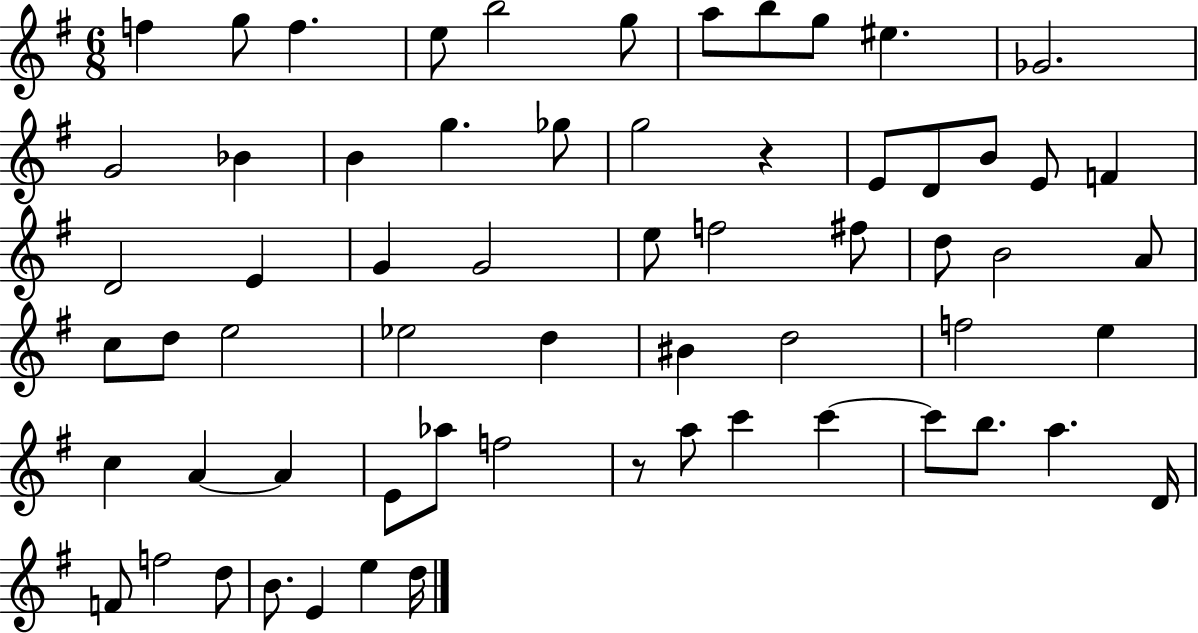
F5/q G5/e F5/q. E5/e B5/h G5/e A5/e B5/e G5/e E#5/q. Gb4/h. G4/h Bb4/q B4/q G5/q. Gb5/e G5/h R/q E4/e D4/e B4/e E4/e F4/q D4/h E4/q G4/q G4/h E5/e F5/h F#5/e D5/e B4/h A4/e C5/e D5/e E5/h Eb5/h D5/q B#4/q D5/h F5/h E5/q C5/q A4/q A4/q E4/e Ab5/e F5/h R/e A5/e C6/q C6/q C6/e B5/e. A5/q. D4/s F4/e F5/h D5/e B4/e. E4/q E5/q D5/s